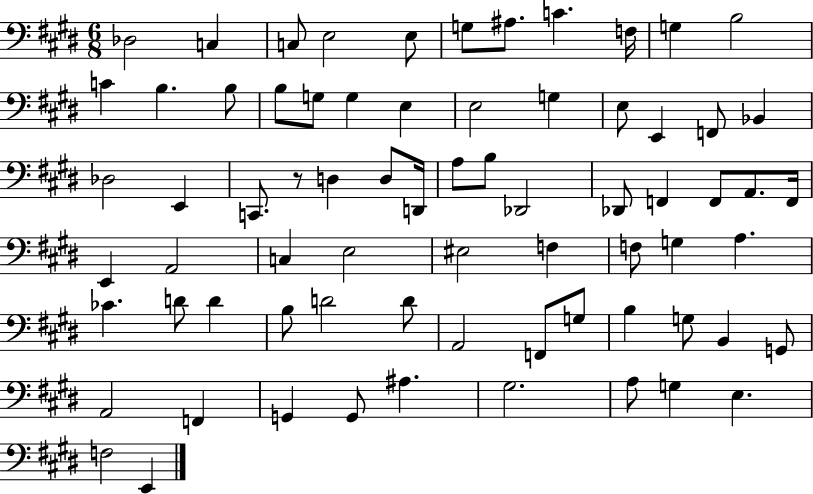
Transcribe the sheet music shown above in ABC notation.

X:1
T:
M:6/8
L:1/8
K:E clef=bass
_D,4 =C,2 | =C, E,4 E, | =G, ^A,3/2 =C3 =F,/2 | =G,2 B,4 |
=C2 B,3 B, | B, =G, =G,2 E,2 | E,4 =G,2 | E, E,,2 =F,, _B,,2 |
_D,4 E,,2 | =C,,3/2 z =D,2 =D, =D,,/2 | A, B, _D,,4 | _D,, =F,,2 =F,, A,,3/2 =F,,/2 |
E,,2 A,,4 | =C,2 E,4 | ^E,4 =F,2 | =F, =G,2 A,3 |
_C3 =D =D2 | B, =D4 =D | A,,4 =F,, =G, | B,2 =G, B,,2 =G,, |
A,,4 =F,,2 | =G,,2 =G,, ^A,3 | G,6 | A, =G,2 E,3 |
=F,4 E,,2 |]